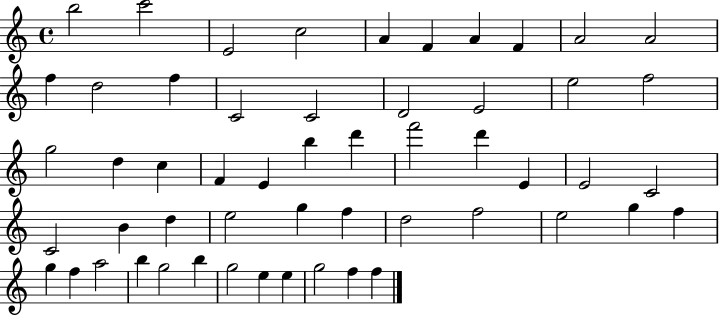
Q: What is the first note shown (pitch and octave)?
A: B5